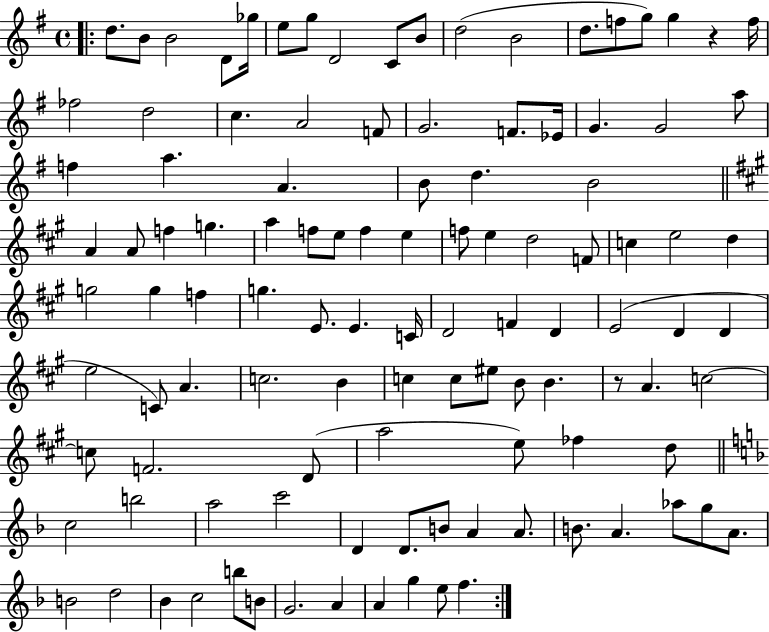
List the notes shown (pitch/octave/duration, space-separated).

D5/e. B4/e B4/h D4/e Gb5/s E5/e G5/e D4/h C4/e B4/e D5/h B4/h D5/e. F5/e G5/e G5/q R/q F5/s Fb5/h D5/h C5/q. A4/h F4/e G4/h. F4/e. Eb4/s G4/q. G4/h A5/e F5/q A5/q. A4/q. B4/e D5/q. B4/h A4/q A4/e F5/q G5/q. A5/q F5/e E5/e F5/q E5/q F5/e E5/q D5/h F4/e C5/q E5/h D5/q G5/h G5/q F5/q G5/q. E4/e. E4/q. C4/s D4/h F4/q D4/q E4/h D4/q D4/q E5/h C4/e A4/q. C5/h. B4/q C5/q C5/e E#5/e B4/e B4/q. R/e A4/q. C5/h C5/e F4/h. D4/e A5/h E5/e Fb5/q D5/e C5/h B5/h A5/h C6/h D4/q D4/e. B4/e A4/q A4/e. B4/e. A4/q. Ab5/e G5/e A4/e. B4/h D5/h Bb4/q C5/h B5/e B4/e G4/h. A4/q A4/q G5/q E5/e F5/q.